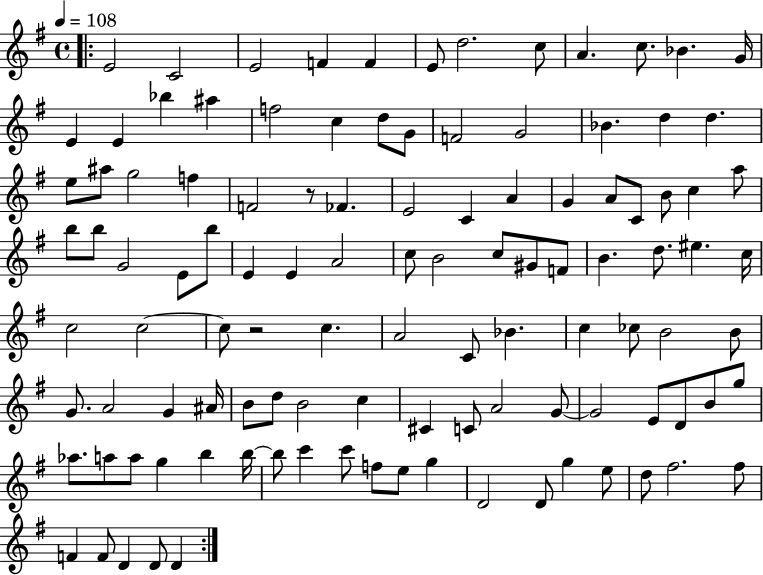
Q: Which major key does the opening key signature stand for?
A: G major